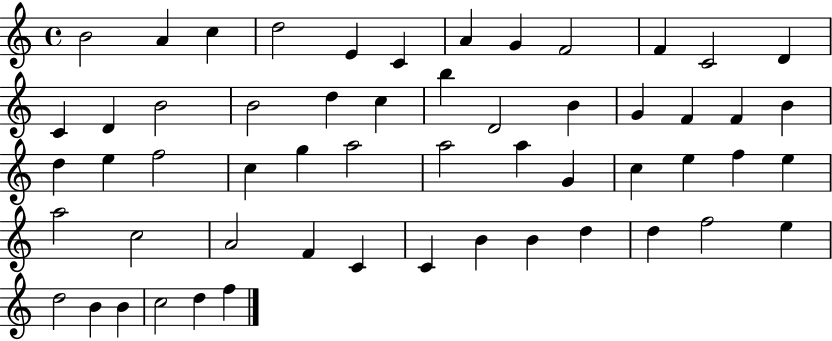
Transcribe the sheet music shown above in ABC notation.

X:1
T:
M:C
L:1/8
K:C
B4 A2 c2 | d4 E2 C2 | A2 G2 F4 | F2 C4 D2 |
C2 D2 B4 | B4 d2 c2 | b2 D4 B2 | G2 F2 F2 B2 |
d2 e2 f4 | c2 g2 a4 | a4 a2 G2 | c2 e2 f2 e2 |
a4 c4 | A4 F2 C2 | C2 B2 B2 d2 | d2 f4 e2 |
d4 B2 B2 | c4 d2 f2 |]